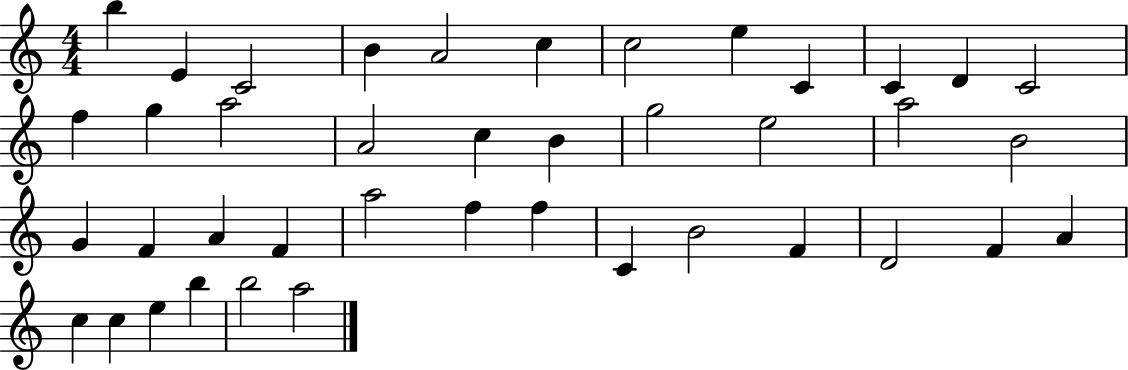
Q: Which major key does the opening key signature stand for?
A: C major